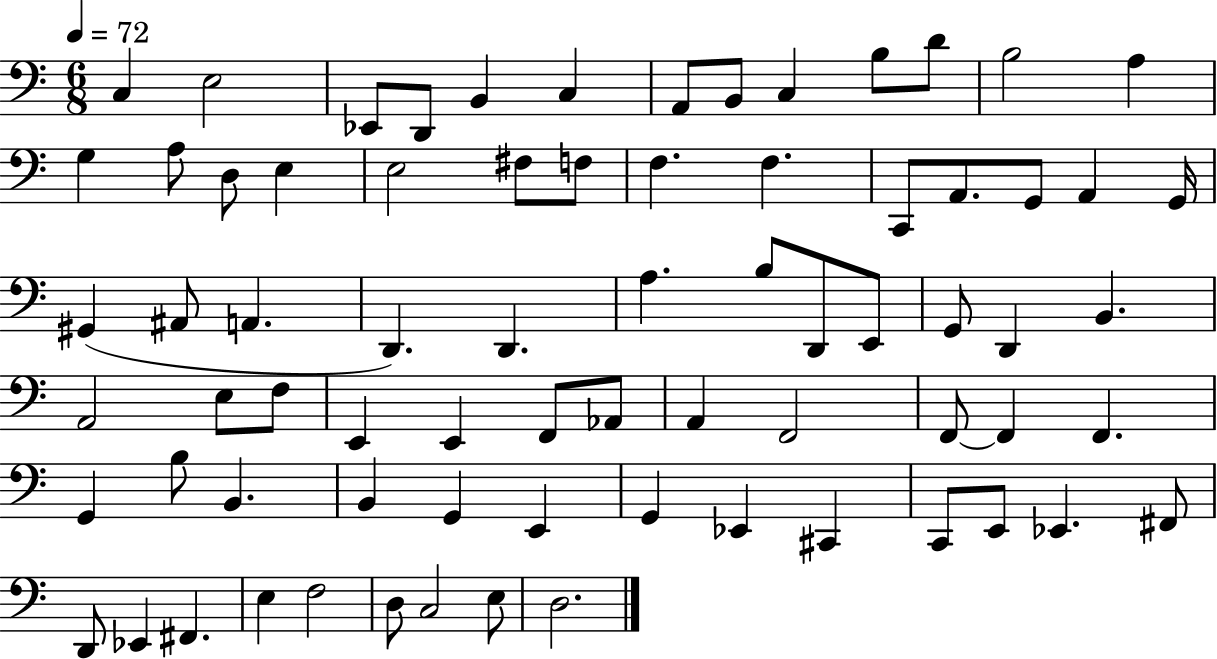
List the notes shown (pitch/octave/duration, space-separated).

C3/q E3/h Eb2/e D2/e B2/q C3/q A2/e B2/e C3/q B3/e D4/e B3/h A3/q G3/q A3/e D3/e E3/q E3/h F#3/e F3/e F3/q. F3/q. C2/e A2/e. G2/e A2/q G2/s G#2/q A#2/e A2/q. D2/q. D2/q. A3/q. B3/e D2/e E2/e G2/e D2/q B2/q. A2/h E3/e F3/e E2/q E2/q F2/e Ab2/e A2/q F2/h F2/e F2/q F2/q. G2/q B3/e B2/q. B2/q G2/q E2/q G2/q Eb2/q C#2/q C2/e E2/e Eb2/q. F#2/e D2/e Eb2/q F#2/q. E3/q F3/h D3/e C3/h E3/e D3/h.